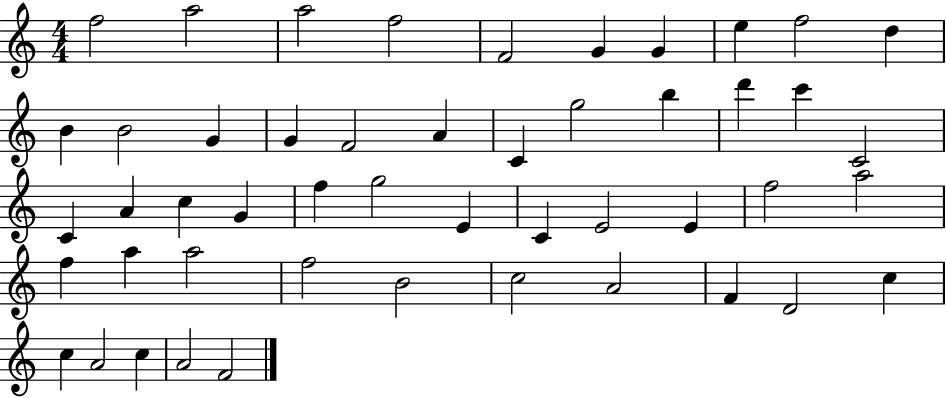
F5/h A5/h A5/h F5/h F4/h G4/q G4/q E5/q F5/h D5/q B4/q B4/h G4/q G4/q F4/h A4/q C4/q G5/h B5/q D6/q C6/q C4/h C4/q A4/q C5/q G4/q F5/q G5/h E4/q C4/q E4/h E4/q F5/h A5/h F5/q A5/q A5/h F5/h B4/h C5/h A4/h F4/q D4/h C5/q C5/q A4/h C5/q A4/h F4/h